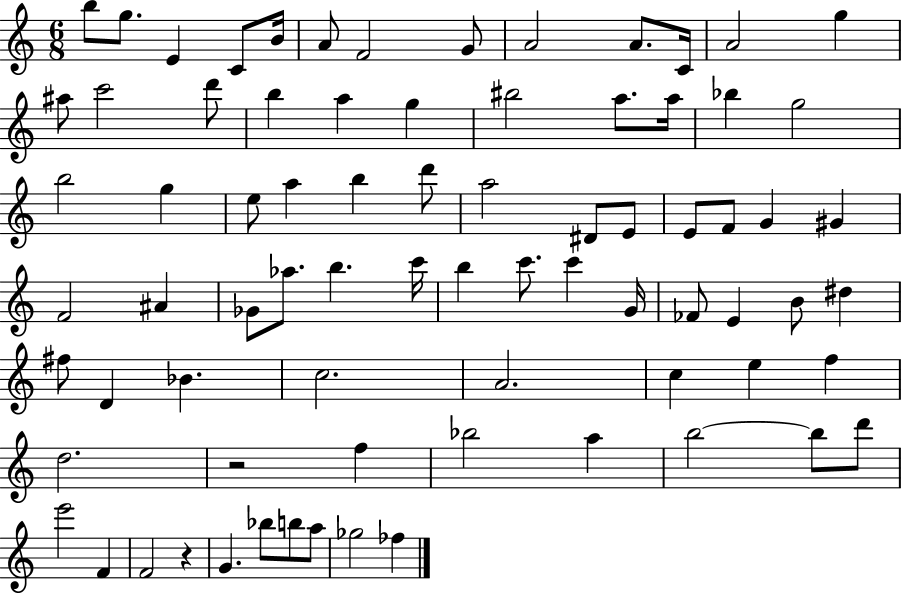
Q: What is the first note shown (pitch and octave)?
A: B5